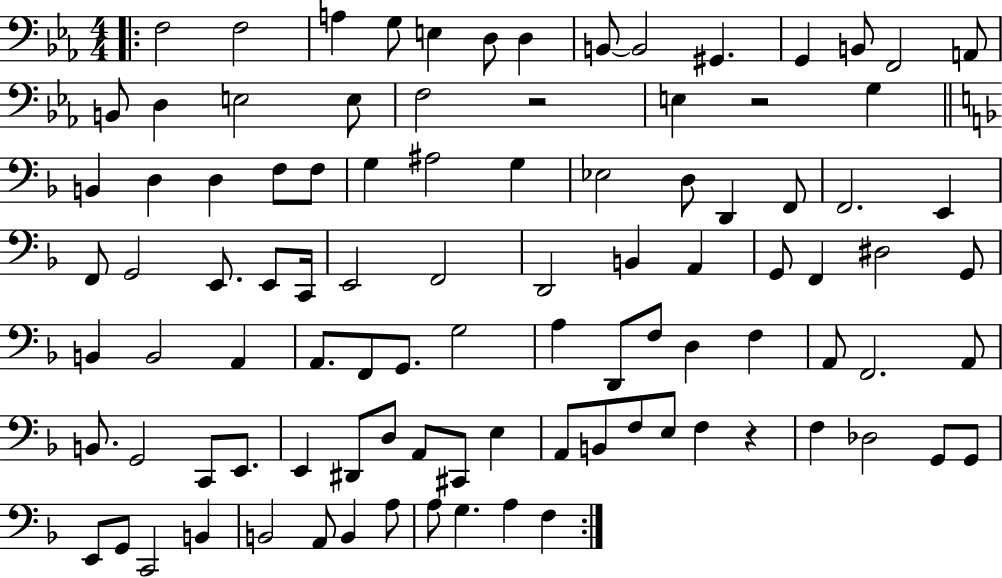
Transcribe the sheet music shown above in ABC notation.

X:1
T:
M:4/4
L:1/8
K:Eb clef=bass
|: F,4 F,4 | =A,2 G, =E,2 D, D,2 | =B,,- =B,,4 ^G,,3 | G,,2 =B,, F,,4 =A,, |
=B,, D,2 =E,4 =E, | F,4 z4 | =E,2 z4 G,2 ||
K:F clef=bass
=B,,2 D,2 D,2 F, F, | G,2 ^A,4 G,2 | _E,4 D, D,,2 F,, | F,,6 E,,2 |
F,, G,,4 E,,3/2 E,, C,,/2 | E,,4 F,,4 | D,,4 =B,,2 A,,2 | G,, F,,2 ^D,4 G,, |
=B,,2 =B,,4 A,,2 | A,,3/2 F,, G,,3/2 G,4 | A,2 D,, F, D,2 F,2 | A,, F,,6 A,, |
=B,,3/2 G,,4 C,, E,,3/2 | E,,2 ^D,, =D, A,, ^C,, E,2 | A,, =B,, F, E, F,2 z2 | F,2 _D,4 G,, G,, |
E,, G,, C,,4 =B,,2 | =B,,4 A,, =B,,2 A, | A, G,3 A,2 F,2 :|